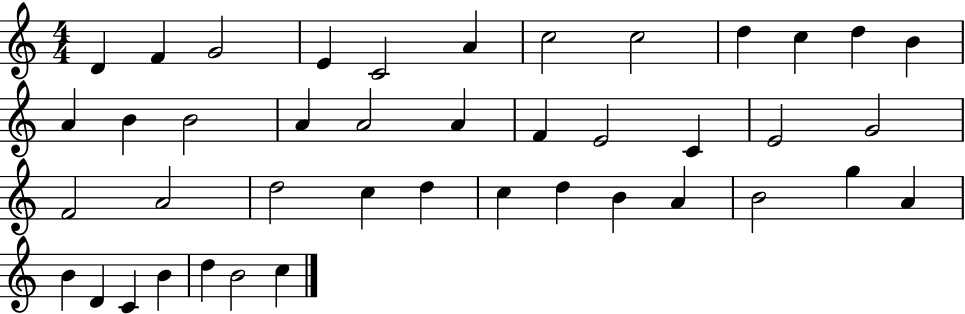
{
  \clef treble
  \numericTimeSignature
  \time 4/4
  \key c \major
  d'4 f'4 g'2 | e'4 c'2 a'4 | c''2 c''2 | d''4 c''4 d''4 b'4 | \break a'4 b'4 b'2 | a'4 a'2 a'4 | f'4 e'2 c'4 | e'2 g'2 | \break f'2 a'2 | d''2 c''4 d''4 | c''4 d''4 b'4 a'4 | b'2 g''4 a'4 | \break b'4 d'4 c'4 b'4 | d''4 b'2 c''4 | \bar "|."
}